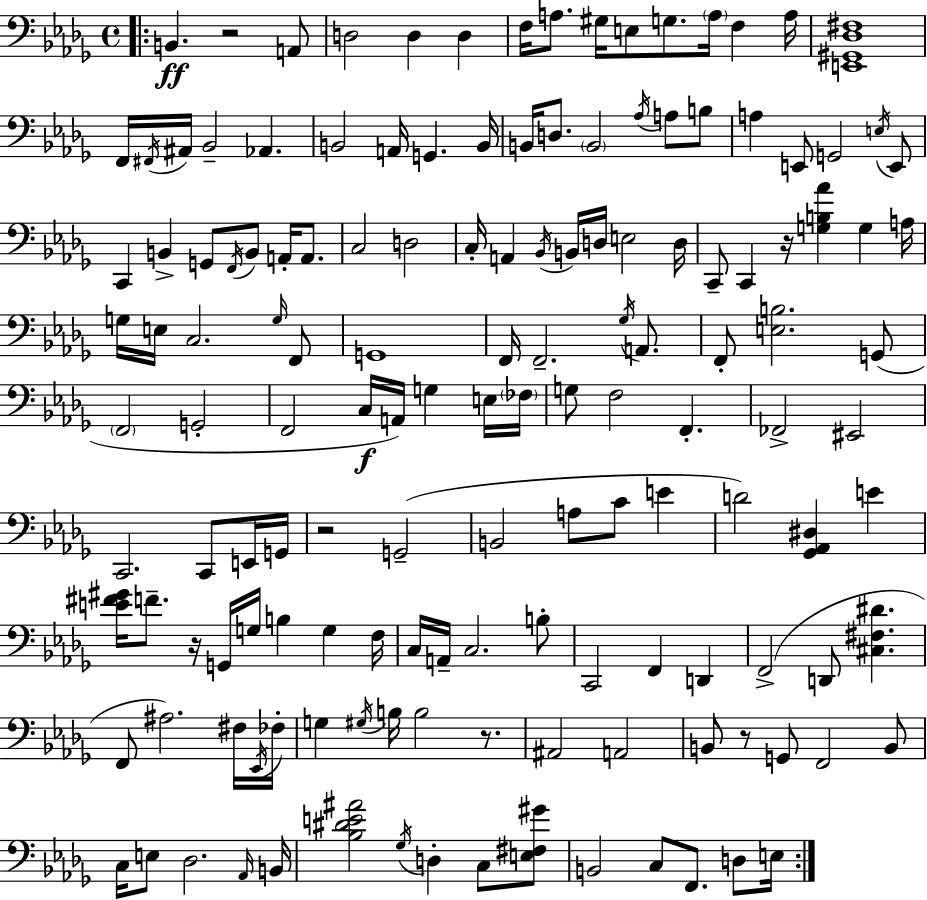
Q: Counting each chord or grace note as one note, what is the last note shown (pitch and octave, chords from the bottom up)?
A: E3